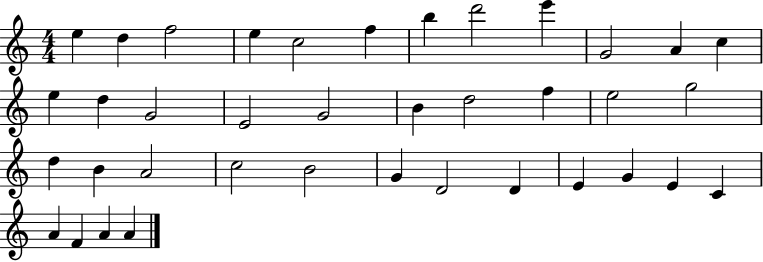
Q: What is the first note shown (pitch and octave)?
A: E5